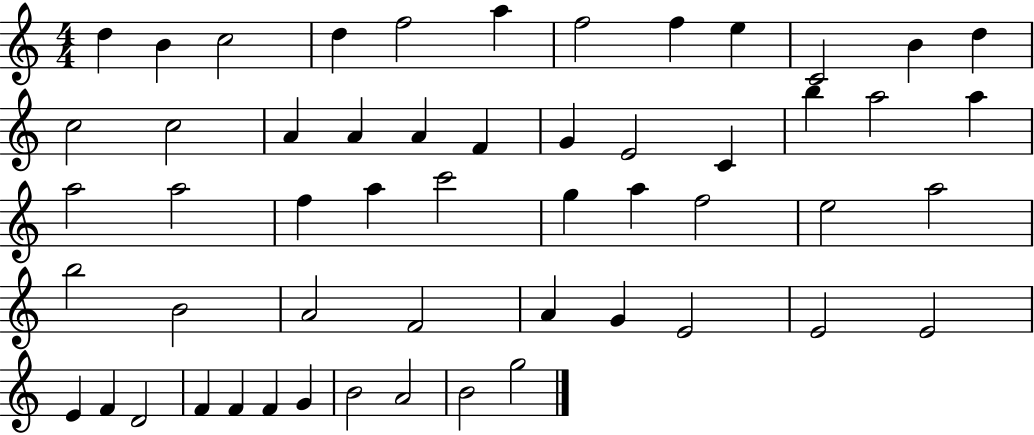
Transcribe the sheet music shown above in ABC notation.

X:1
T:
M:4/4
L:1/8
K:C
d2 B2 c4 | d2 f4 a2 | f4 f2 e2 | C4 B2 d2 |
c4 c4 | A2 A2 A2 F2 | G2 E4 C2 | b2 a4 a2 |
a4 a4 | f2 a2 c'4 | g2 a2 f4 | e4 a4 |
b4 B4 | A4 F4 | A2 G2 E4 | E4 E4 |
E2 F2 D4 | F2 F2 F2 G2 | B4 A4 | B4 g4 |]